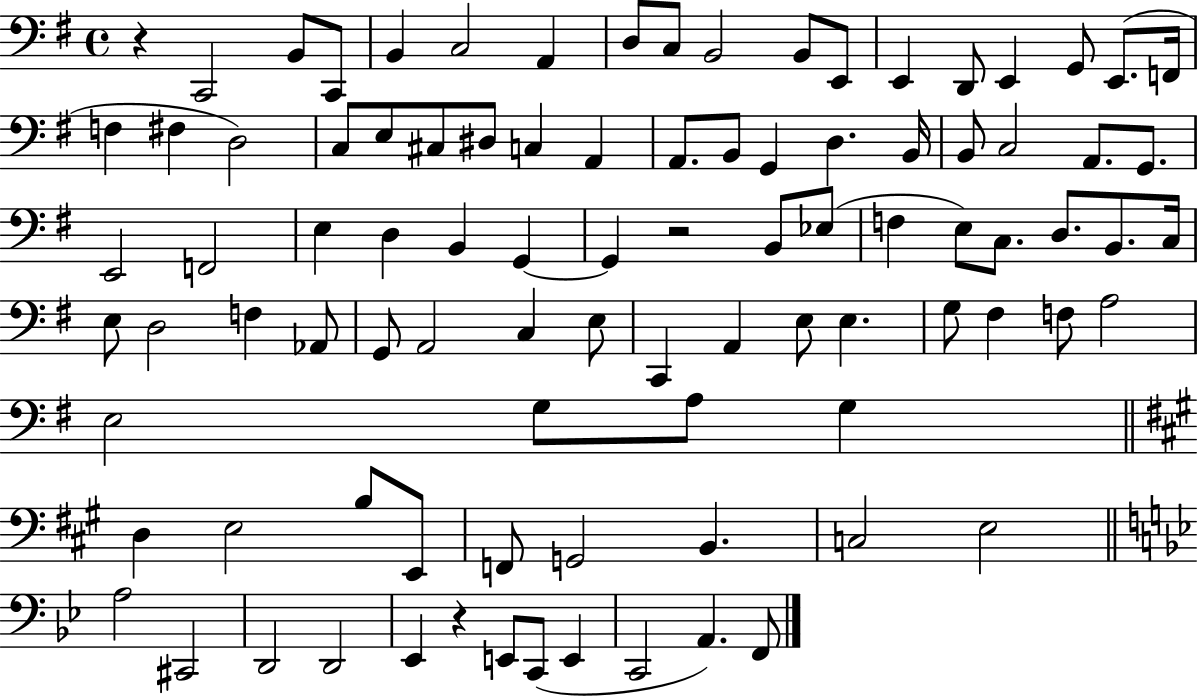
R/q C2/h B2/e C2/e B2/q C3/h A2/q D3/e C3/e B2/h B2/e E2/e E2/q D2/e E2/q G2/e E2/e. F2/s F3/q F#3/q D3/h C3/e E3/e C#3/e D#3/e C3/q A2/q A2/e. B2/e G2/q D3/q. B2/s B2/e C3/h A2/e. G2/e. E2/h F2/h E3/q D3/q B2/q G2/q G2/q R/h B2/e Eb3/e F3/q E3/e C3/e. D3/e. B2/e. C3/s E3/e D3/h F3/q Ab2/e G2/e A2/h C3/q E3/e C2/q A2/q E3/e E3/q. G3/e F#3/q F3/e A3/h E3/h G3/e A3/e G3/q D3/q E3/h B3/e E2/e F2/e G2/h B2/q. C3/h E3/h A3/h C#2/h D2/h D2/h Eb2/q R/q E2/e C2/e E2/q C2/h A2/q. F2/e